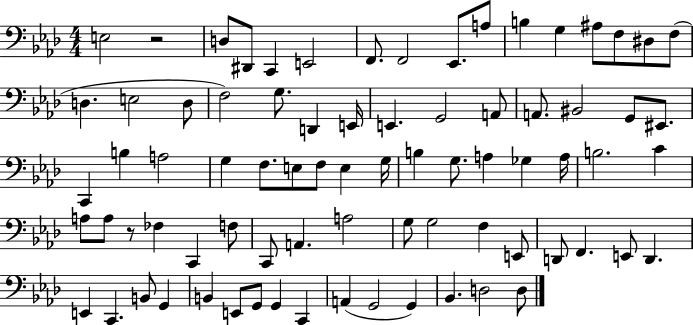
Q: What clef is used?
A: bass